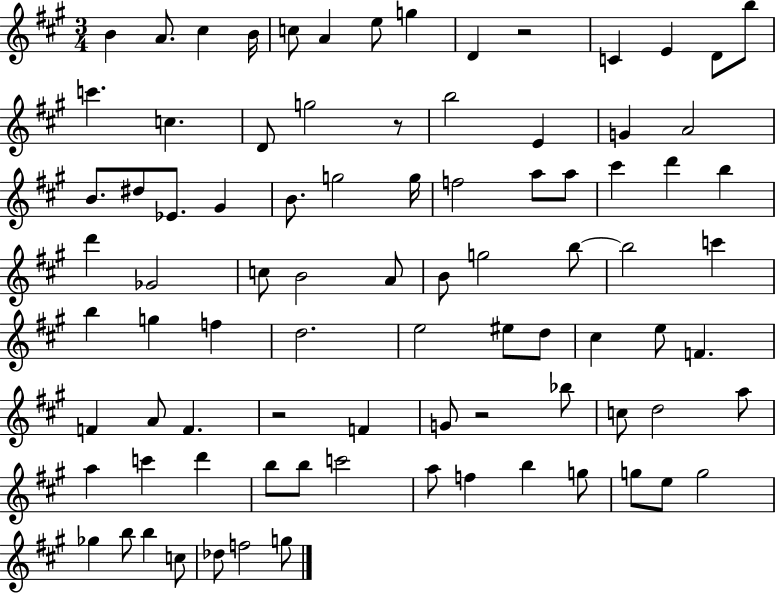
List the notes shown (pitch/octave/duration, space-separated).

B4/q A4/e. C#5/q B4/s C5/e A4/q E5/e G5/q D4/q R/h C4/q E4/q D4/e B5/e C6/q. C5/q. D4/e G5/h R/e B5/h E4/q G4/q A4/h B4/e. D#5/e Eb4/e. G#4/q B4/e. G5/h G5/s F5/h A5/e A5/e C#6/q D6/q B5/q D6/q Gb4/h C5/e B4/h A4/e B4/e G5/h B5/e B5/h C6/q B5/q G5/q F5/q D5/h. E5/h E#5/e D5/e C#5/q E5/e F4/q. F4/q A4/e F4/q. R/h F4/q G4/e R/h Bb5/e C5/e D5/h A5/e A5/q C6/q D6/q B5/e B5/e C6/h A5/e F5/q B5/q G5/e G5/e E5/e G5/h Gb5/q B5/e B5/q C5/e Db5/e F5/h G5/e